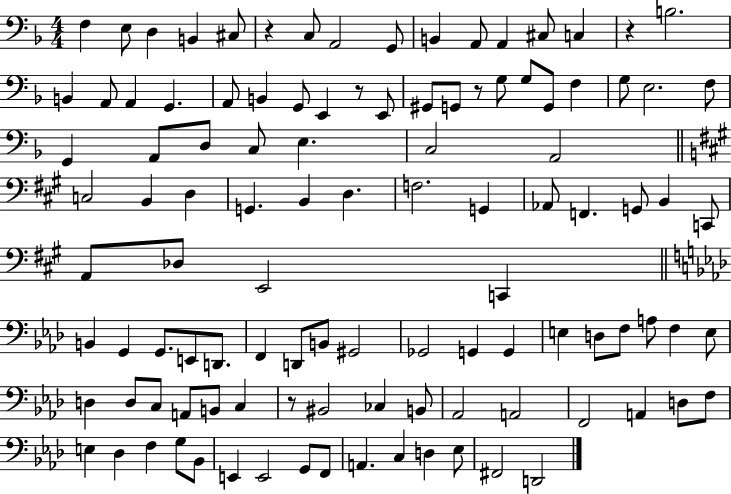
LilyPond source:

{
  \clef bass
  \numericTimeSignature
  \time 4/4
  \key f \major
  f4 e8 d4 b,4 cis8 | r4 c8 a,2 g,8 | b,4 a,8 a,4 cis8 c4 | r4 b2. | \break b,4 a,8 a,4 g,4. | a,8 b,4 g,8 e,4 r8 e,8 | gis,8 g,8 r8 g8 g8 g,8 f4 | g8 e2. f8 | \break g,4 a,8 d8 c8 e4. | c2 a,2 | \bar "||" \break \key a \major c2 b,4 d4 | g,4. b,4 d4. | f2. g,4 | aes,8 f,4. g,8 b,4 c,8 | \break a,8 des8 e,2 c,4 | \bar "||" \break \key f \minor b,4 g,4 g,8. e,8 d,8. | f,4 d,8 b,8 gis,2 | ges,2 g,4 g,4 | e4 d8 f8 a8 f4 e8 | \break d4 d8 c8 a,8 b,8 c4 | r8 bis,2 ces4 b,8 | aes,2 a,2 | f,2 a,4 d8 f8 | \break e4 des4 f4 g8 bes,8 | e,4 e,2 g,8 f,8 | a,4. c4 d4 ees8 | fis,2 d,2 | \break \bar "|."
}